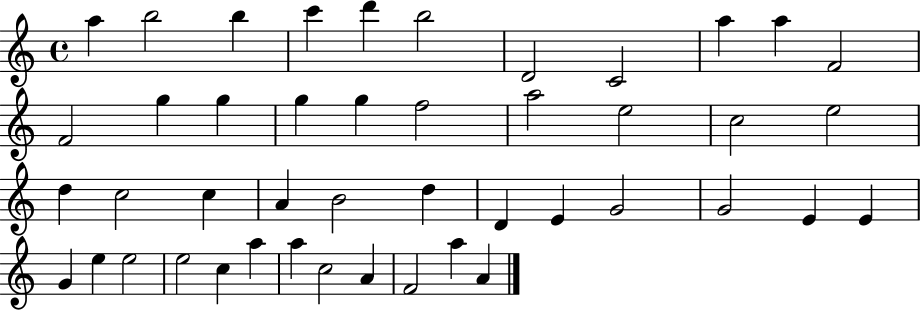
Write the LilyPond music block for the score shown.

{
  \clef treble
  \time 4/4
  \defaultTimeSignature
  \key c \major
  a''4 b''2 b''4 | c'''4 d'''4 b''2 | d'2 c'2 | a''4 a''4 f'2 | \break f'2 g''4 g''4 | g''4 g''4 f''2 | a''2 e''2 | c''2 e''2 | \break d''4 c''2 c''4 | a'4 b'2 d''4 | d'4 e'4 g'2 | g'2 e'4 e'4 | \break g'4 e''4 e''2 | e''2 c''4 a''4 | a''4 c''2 a'4 | f'2 a''4 a'4 | \break \bar "|."
}